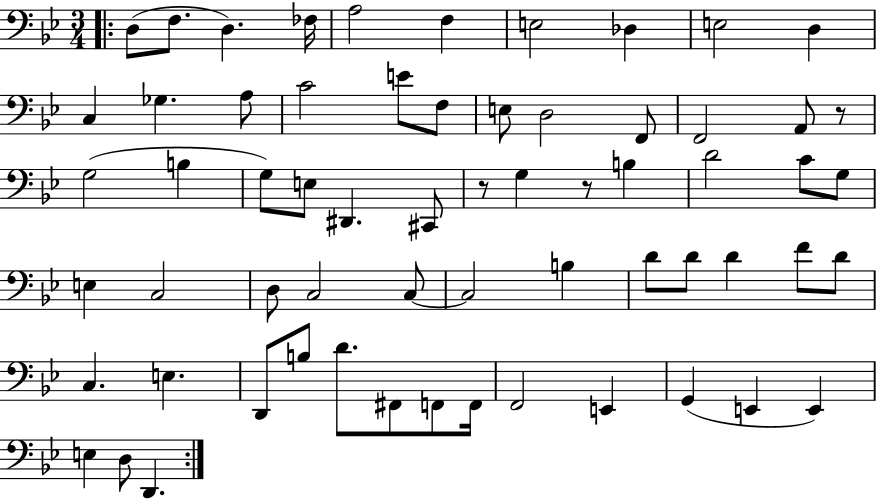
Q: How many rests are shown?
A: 3